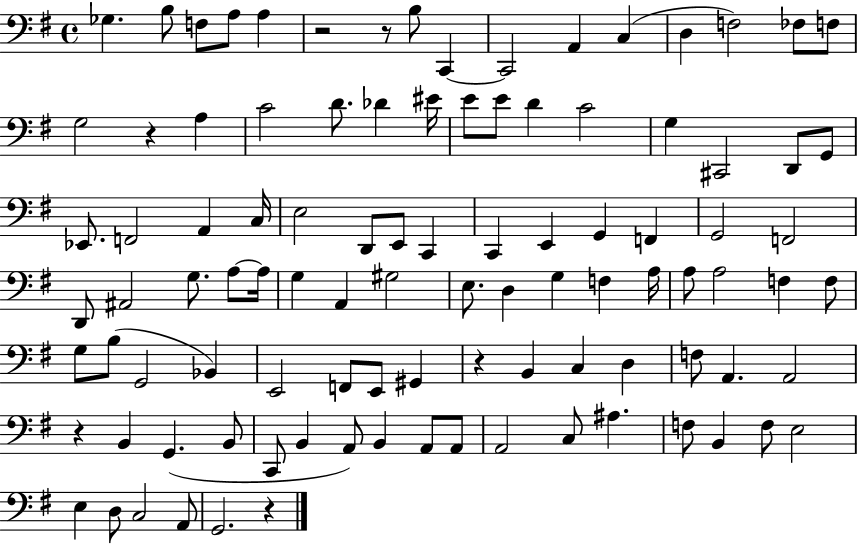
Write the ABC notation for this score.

X:1
T:
M:C
L:1/8
K:G clef=bass
_G,3 B, =F, A, A,2 | z4 z B, C,,2- | C,,4 A,,2 (C,2 | D,2 =F,4) _F, =F, |
G,4 z2 A,2 | C4 D3/2 _D2 ^E/2 | E E D2 C4 | G,2 ^C,,4 D,, G,, |
_E,,3/2 =F,,4 A,,2 C,/2 | E,4 D,, E,, C,,2 | C,,2 E,,2 G,,2 =F,,2 | G,,4 =F,,4 |
D,, ^A,,4 G,3/2 =A,- =A,/2 | G,2 A,,2 ^G,4 | E,3/2 D,2 G,2 =F,2 A,/2 | A, A,4 =F,2 =F, |
G, (B, G,,4 _B,,2) | E,,4 =F,, E,, ^G,,2 | z2 B,,2 C,2 D,2 | =F, A,,3 A,,4 |
z2 B,,2 (G,,3 B,, | C,, B,,2 A,,) B,,2 A,, A,, | A,,4 C, ^A,3 | =F, B,,2 =F, E,4 |
E,2 D, C,4 A,, | G,,6 z2 |]